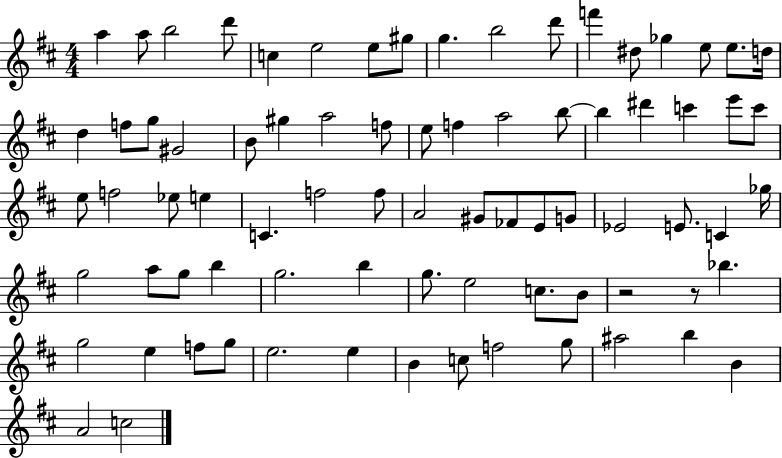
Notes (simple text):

A5/q A5/e B5/h D6/e C5/q E5/h E5/e G#5/e G5/q. B5/h D6/e F6/q D#5/e Gb5/q E5/e E5/e. D5/s D5/q F5/e G5/e G#4/h B4/e G#5/q A5/h F5/e E5/e F5/q A5/h B5/e B5/q D#6/q C6/q E6/e C6/e E5/e F5/h Eb5/e E5/q C4/q. F5/h F5/e A4/h G#4/e Fb4/e E4/e G4/e Eb4/h E4/e. C4/q Gb5/s G5/h A5/e G5/e B5/q G5/h. B5/q G5/e. E5/h C5/e. B4/e R/h R/e Bb5/q. G5/h E5/q F5/e G5/e E5/h. E5/q B4/q C5/e F5/h G5/e A#5/h B5/q B4/q A4/h C5/h